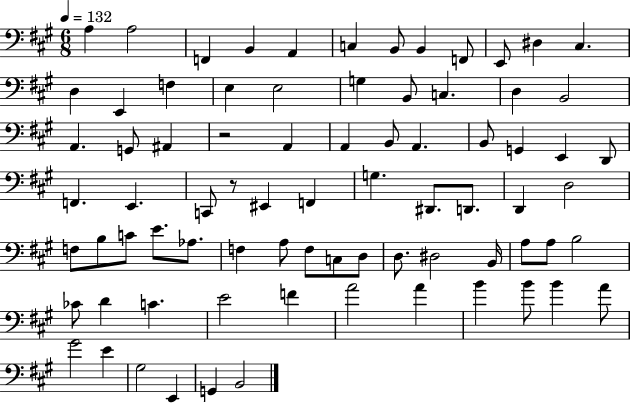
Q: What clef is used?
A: bass